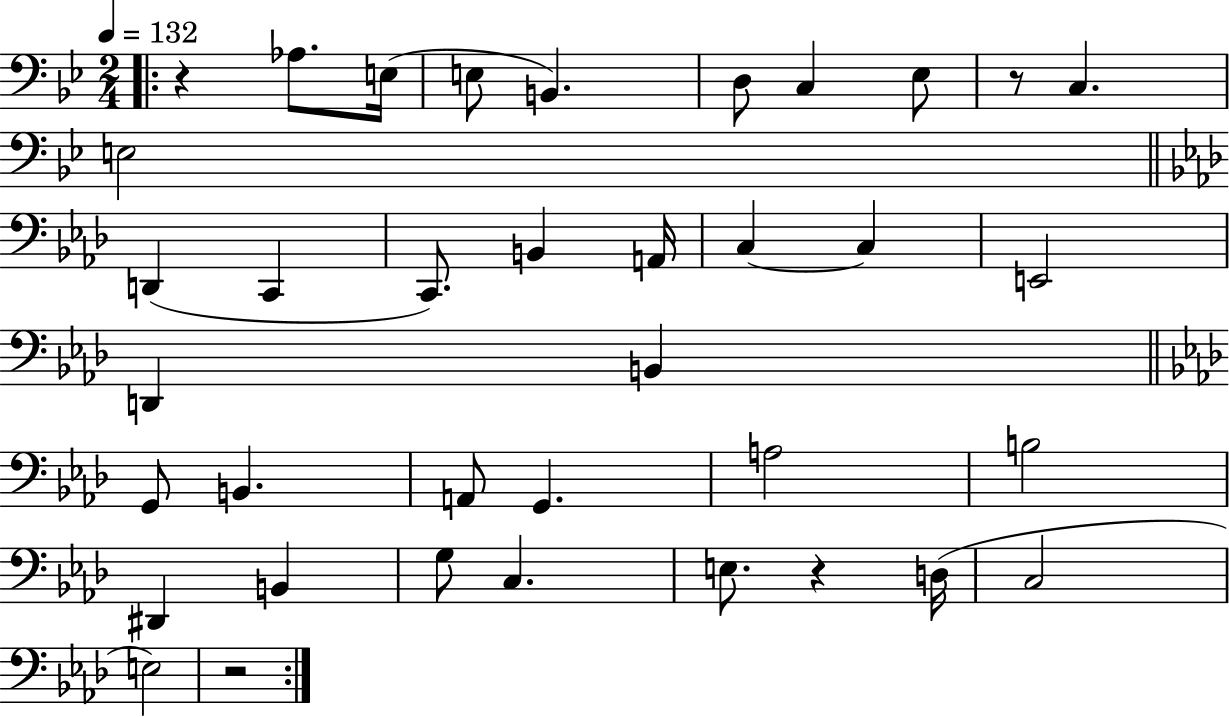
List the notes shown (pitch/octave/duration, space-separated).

R/q Ab3/e. E3/s E3/e B2/q. D3/e C3/q Eb3/e R/e C3/q. E3/h D2/q C2/q C2/e. B2/q A2/s C3/q C3/q E2/h D2/q B2/q G2/e B2/q. A2/e G2/q. A3/h B3/h D#2/q B2/q G3/e C3/q. E3/e. R/q D3/s C3/h E3/h R/h